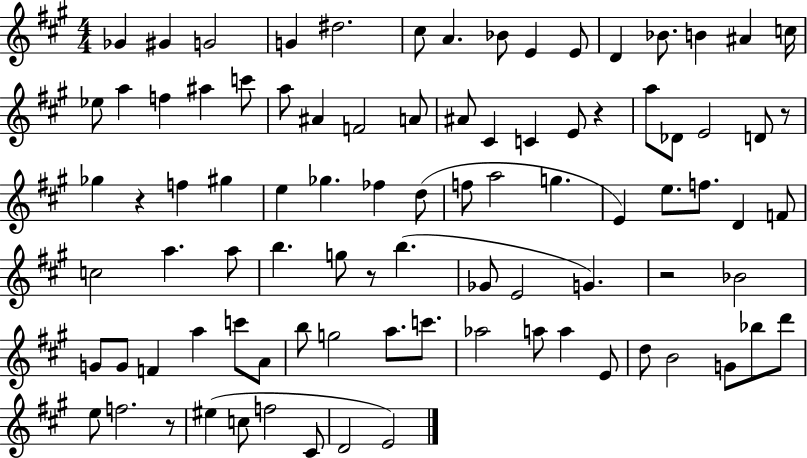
{
  \clef treble
  \numericTimeSignature
  \time 4/4
  \key a \major
  ges'4 gis'4 g'2 | g'4 dis''2. | cis''8 a'4. bes'8 e'4 e'8 | d'4 bes'8. b'4 ais'4 c''16 | \break ees''8 a''4 f''4 ais''4 c'''8 | a''8 ais'4 f'2 a'8 | ais'8 cis'4 c'4 e'8 r4 | a''8 des'8 e'2 d'8 r8 | \break ges''4 r4 f''4 gis''4 | e''4 ges''4. fes''4 d''8( | f''8 a''2 g''4. | e'4) e''8. f''8. d'4 f'8 | \break c''2 a''4. a''8 | b''4. g''8 r8 b''4.( | ges'8 e'2 g'4.) | r2 bes'2 | \break g'8 g'8 f'4 a''4 c'''8 a'8 | b''8 g''2 a''8. c'''8. | aes''2 a''8 a''4 e'8 | d''8 b'2 g'8 bes''8 d'''8 | \break e''8 f''2. r8 | eis''4( c''8 f''2 cis'8 | d'2 e'2) | \bar "|."
}